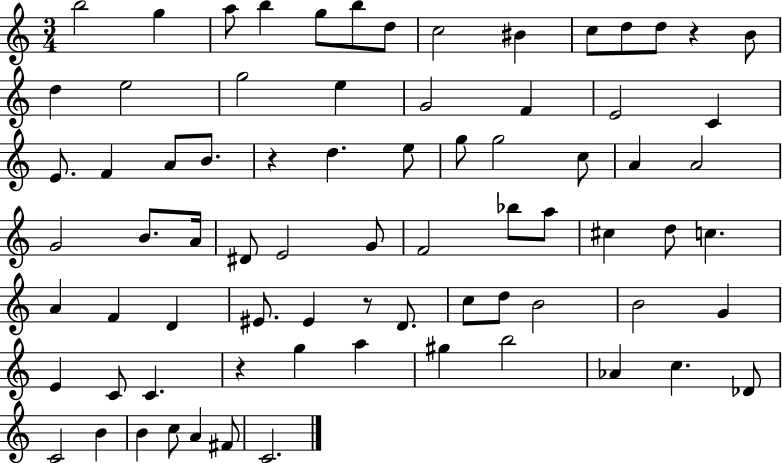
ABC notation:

X:1
T:
M:3/4
L:1/8
K:C
b4 g2 | a b2 g b d | c4 ^B2 | c d d z2 B |
d2 e4 | g4 e2 | G4 F2 | E4 C2 |
E3/2 F2 A B3/2 | z2 d3 e | g g4 c | A2 A4 |
G4 B3/2 A/2 | ^D E4 G | F4 _b a | ^c2 d =c3 |
A2 F2 D2 | ^E3/2 ^E2 z D3/2 | c d B4 | B4 G2 |
E2 C C3 | z2 g2 a2 | ^g2 b4 | _A2 c3 _D |
C4 B2 | B2 c A2 ^F | C6 |]